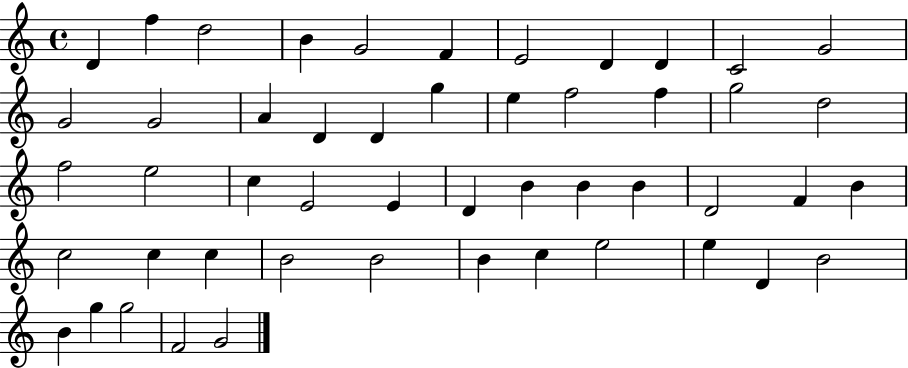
D4/q F5/q D5/h B4/q G4/h F4/q E4/h D4/q D4/q C4/h G4/h G4/h G4/h A4/q D4/q D4/q G5/q E5/q F5/h F5/q G5/h D5/h F5/h E5/h C5/q E4/h E4/q D4/q B4/q B4/q B4/q D4/h F4/q B4/q C5/h C5/q C5/q B4/h B4/h B4/q C5/q E5/h E5/q D4/q B4/h B4/q G5/q G5/h F4/h G4/h